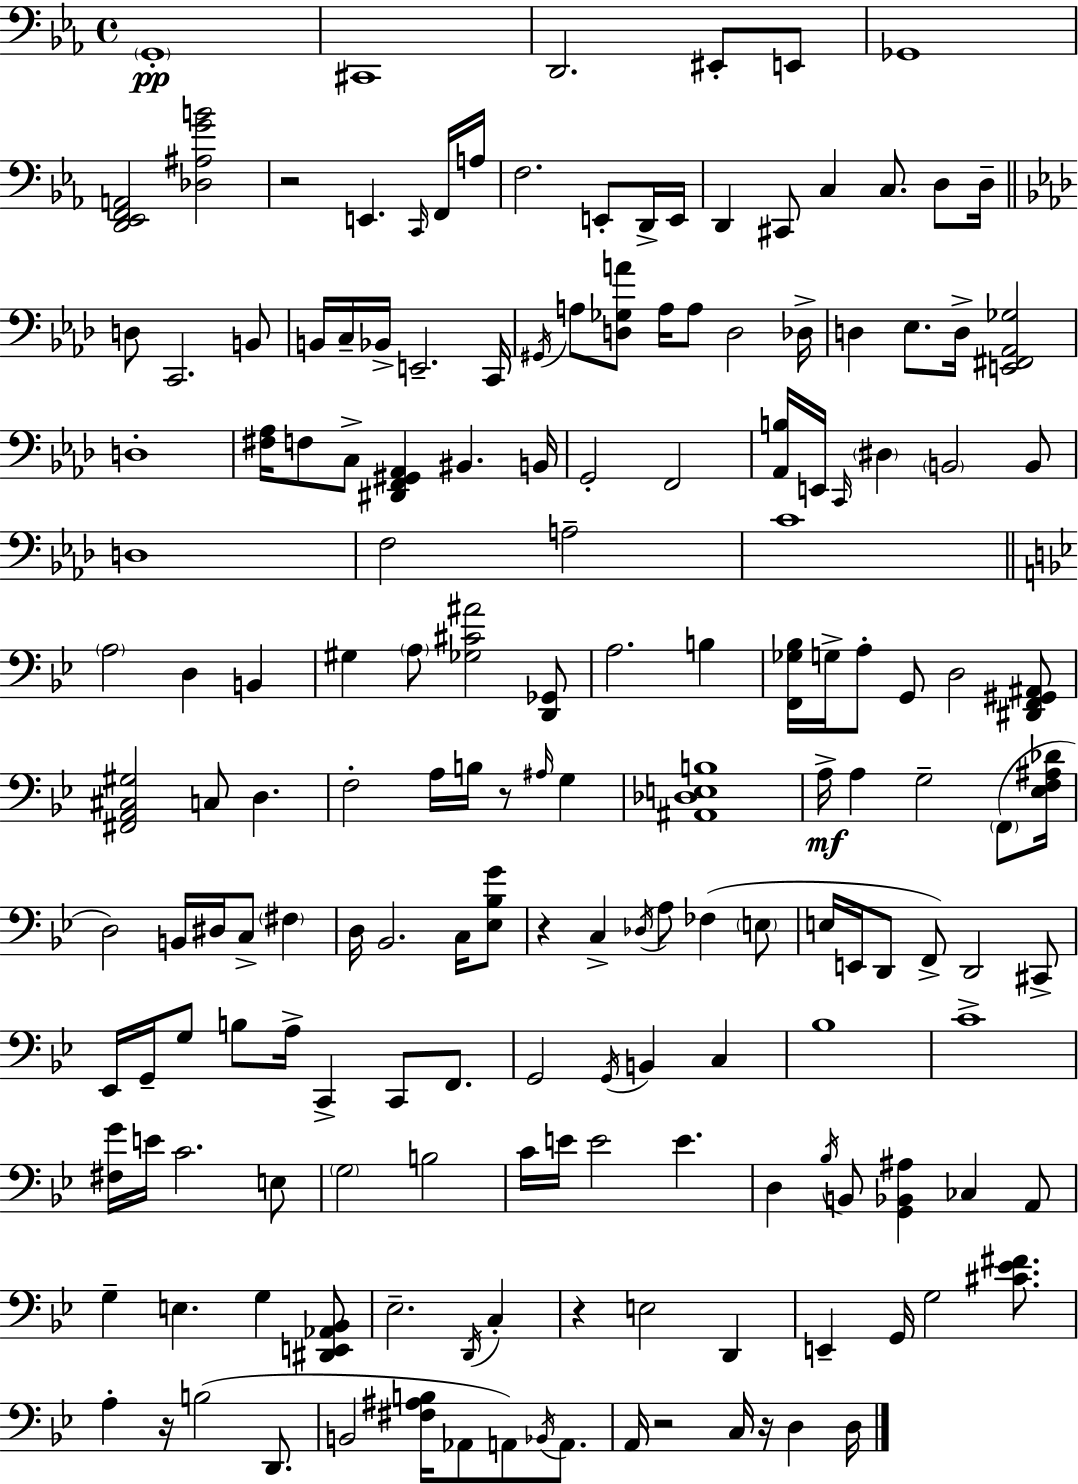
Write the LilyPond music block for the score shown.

{
  \clef bass
  \time 4/4
  \defaultTimeSignature
  \key c \minor
  \parenthesize g,1-.\pp | cis,1 | d,2. eis,8-. e,8 | ges,1 | \break <d, ees, f, a,>2 <des ais g' b'>2 | r2 e,4. \grace { c,16 } f,16 a16 | f2. e,8-. d,16-> e,16 | d,4 cis,8 c4 c8. d8 d16-- | \break \bar "||" \break \key aes \major d8 c,2. b,8 | b,16 c16-- bes,16-> e,2.-- c,16 | \acciaccatura { gis,16 } a8 <d ges a'>8 a16 a8 d2 des16-> | d4 ees8. d16-> <e, fis, aes, ges>2 | \break d1-. | <fis aes>16 f8 c8-> <dis, f, gis, aes,>4 bis,4. b,16 | g,2-. f,2 | <aes, b>16 e,16 \grace { c,16 } \parenthesize dis4 \parenthesize b,2 b,8 | \break d1 | f2 a2-- | c'1 | \bar "||" \break \key bes \major \parenthesize a2 d4 b,4 | gis4 \parenthesize a8 <ges cis' ais'>2 <d, ges,>8 | a2. b4 | <f, ges bes>16 g16-> a8-. g,8 d2 <dis, f, gis, ais,>8 | \break <fis, a, cis gis>2 c8 d4. | f2-. a16 b16 r8 \grace { ais16 } g4 | <ais, des e b>1 | a16->\mf a4 g2-- \parenthesize f,8( <ees f ais des'>16 | \break d2) b,16 dis16 c8-> \parenthesize fis4 | d16 bes,2. c16 <ees bes g'>8 | r4 c4-> \acciaccatura { des16 } a8 fes4( \parenthesize e8 | e16 e,16 d,8 f,8->) d,2 cis,8-> | \break ees,16 g,16-- g8 b8 a16-> c,4-> c,8 f,8. | g,2 \acciaccatura { g,16 } b,4 c4 | bes1 | c'1-> | \break <fis g'>16 e'16 c'2. e8 | \parenthesize g2 b2 | c'16 e'16 e'2 e'4. | d4 \acciaccatura { bes16 } b,8 <g, bes, ais>4 ces4 a,8 | \break g4-- e4. g4 <dis, e, aes, bes,>8 | ees2.-- \acciaccatura { d,16 } c4-. | r4 e2 d,4 | e,4-- g,16 g2 <cis' ees' fis'>8. | \break a4-. r16 b2( d,8. | b,2 <fis ais b>16 aes,8 a,8) \acciaccatura { bes,16 } a,8. | a,16 r2 c16 r16 d4 d16 | \bar "|."
}